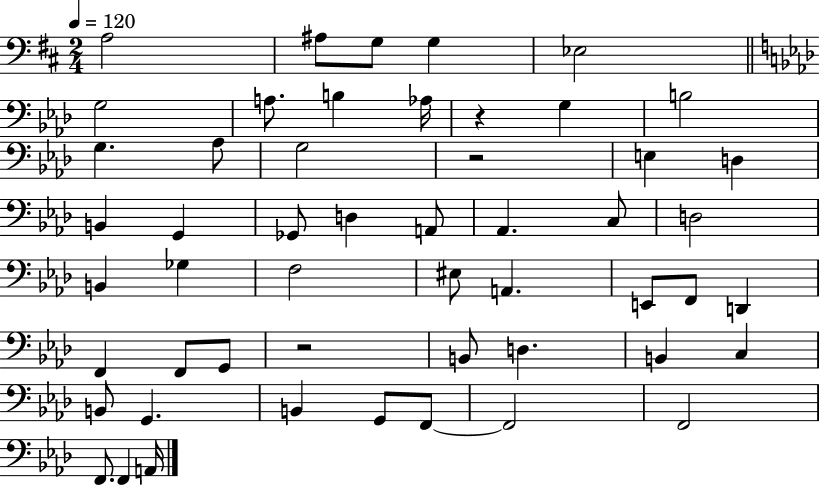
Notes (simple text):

A3/h A#3/e G3/e G3/q Eb3/h G3/h A3/e. B3/q Ab3/s R/q G3/q B3/h G3/q. Ab3/e G3/h R/h E3/q D3/q B2/q G2/q Gb2/e D3/q A2/e Ab2/q. C3/e D3/h B2/q Gb3/q F3/h E#3/e A2/q. E2/e F2/e D2/q F2/q F2/e G2/e R/h B2/e D3/q. B2/q C3/q B2/e G2/q. B2/q G2/e F2/e F2/h F2/h F2/e. F2/q A2/s